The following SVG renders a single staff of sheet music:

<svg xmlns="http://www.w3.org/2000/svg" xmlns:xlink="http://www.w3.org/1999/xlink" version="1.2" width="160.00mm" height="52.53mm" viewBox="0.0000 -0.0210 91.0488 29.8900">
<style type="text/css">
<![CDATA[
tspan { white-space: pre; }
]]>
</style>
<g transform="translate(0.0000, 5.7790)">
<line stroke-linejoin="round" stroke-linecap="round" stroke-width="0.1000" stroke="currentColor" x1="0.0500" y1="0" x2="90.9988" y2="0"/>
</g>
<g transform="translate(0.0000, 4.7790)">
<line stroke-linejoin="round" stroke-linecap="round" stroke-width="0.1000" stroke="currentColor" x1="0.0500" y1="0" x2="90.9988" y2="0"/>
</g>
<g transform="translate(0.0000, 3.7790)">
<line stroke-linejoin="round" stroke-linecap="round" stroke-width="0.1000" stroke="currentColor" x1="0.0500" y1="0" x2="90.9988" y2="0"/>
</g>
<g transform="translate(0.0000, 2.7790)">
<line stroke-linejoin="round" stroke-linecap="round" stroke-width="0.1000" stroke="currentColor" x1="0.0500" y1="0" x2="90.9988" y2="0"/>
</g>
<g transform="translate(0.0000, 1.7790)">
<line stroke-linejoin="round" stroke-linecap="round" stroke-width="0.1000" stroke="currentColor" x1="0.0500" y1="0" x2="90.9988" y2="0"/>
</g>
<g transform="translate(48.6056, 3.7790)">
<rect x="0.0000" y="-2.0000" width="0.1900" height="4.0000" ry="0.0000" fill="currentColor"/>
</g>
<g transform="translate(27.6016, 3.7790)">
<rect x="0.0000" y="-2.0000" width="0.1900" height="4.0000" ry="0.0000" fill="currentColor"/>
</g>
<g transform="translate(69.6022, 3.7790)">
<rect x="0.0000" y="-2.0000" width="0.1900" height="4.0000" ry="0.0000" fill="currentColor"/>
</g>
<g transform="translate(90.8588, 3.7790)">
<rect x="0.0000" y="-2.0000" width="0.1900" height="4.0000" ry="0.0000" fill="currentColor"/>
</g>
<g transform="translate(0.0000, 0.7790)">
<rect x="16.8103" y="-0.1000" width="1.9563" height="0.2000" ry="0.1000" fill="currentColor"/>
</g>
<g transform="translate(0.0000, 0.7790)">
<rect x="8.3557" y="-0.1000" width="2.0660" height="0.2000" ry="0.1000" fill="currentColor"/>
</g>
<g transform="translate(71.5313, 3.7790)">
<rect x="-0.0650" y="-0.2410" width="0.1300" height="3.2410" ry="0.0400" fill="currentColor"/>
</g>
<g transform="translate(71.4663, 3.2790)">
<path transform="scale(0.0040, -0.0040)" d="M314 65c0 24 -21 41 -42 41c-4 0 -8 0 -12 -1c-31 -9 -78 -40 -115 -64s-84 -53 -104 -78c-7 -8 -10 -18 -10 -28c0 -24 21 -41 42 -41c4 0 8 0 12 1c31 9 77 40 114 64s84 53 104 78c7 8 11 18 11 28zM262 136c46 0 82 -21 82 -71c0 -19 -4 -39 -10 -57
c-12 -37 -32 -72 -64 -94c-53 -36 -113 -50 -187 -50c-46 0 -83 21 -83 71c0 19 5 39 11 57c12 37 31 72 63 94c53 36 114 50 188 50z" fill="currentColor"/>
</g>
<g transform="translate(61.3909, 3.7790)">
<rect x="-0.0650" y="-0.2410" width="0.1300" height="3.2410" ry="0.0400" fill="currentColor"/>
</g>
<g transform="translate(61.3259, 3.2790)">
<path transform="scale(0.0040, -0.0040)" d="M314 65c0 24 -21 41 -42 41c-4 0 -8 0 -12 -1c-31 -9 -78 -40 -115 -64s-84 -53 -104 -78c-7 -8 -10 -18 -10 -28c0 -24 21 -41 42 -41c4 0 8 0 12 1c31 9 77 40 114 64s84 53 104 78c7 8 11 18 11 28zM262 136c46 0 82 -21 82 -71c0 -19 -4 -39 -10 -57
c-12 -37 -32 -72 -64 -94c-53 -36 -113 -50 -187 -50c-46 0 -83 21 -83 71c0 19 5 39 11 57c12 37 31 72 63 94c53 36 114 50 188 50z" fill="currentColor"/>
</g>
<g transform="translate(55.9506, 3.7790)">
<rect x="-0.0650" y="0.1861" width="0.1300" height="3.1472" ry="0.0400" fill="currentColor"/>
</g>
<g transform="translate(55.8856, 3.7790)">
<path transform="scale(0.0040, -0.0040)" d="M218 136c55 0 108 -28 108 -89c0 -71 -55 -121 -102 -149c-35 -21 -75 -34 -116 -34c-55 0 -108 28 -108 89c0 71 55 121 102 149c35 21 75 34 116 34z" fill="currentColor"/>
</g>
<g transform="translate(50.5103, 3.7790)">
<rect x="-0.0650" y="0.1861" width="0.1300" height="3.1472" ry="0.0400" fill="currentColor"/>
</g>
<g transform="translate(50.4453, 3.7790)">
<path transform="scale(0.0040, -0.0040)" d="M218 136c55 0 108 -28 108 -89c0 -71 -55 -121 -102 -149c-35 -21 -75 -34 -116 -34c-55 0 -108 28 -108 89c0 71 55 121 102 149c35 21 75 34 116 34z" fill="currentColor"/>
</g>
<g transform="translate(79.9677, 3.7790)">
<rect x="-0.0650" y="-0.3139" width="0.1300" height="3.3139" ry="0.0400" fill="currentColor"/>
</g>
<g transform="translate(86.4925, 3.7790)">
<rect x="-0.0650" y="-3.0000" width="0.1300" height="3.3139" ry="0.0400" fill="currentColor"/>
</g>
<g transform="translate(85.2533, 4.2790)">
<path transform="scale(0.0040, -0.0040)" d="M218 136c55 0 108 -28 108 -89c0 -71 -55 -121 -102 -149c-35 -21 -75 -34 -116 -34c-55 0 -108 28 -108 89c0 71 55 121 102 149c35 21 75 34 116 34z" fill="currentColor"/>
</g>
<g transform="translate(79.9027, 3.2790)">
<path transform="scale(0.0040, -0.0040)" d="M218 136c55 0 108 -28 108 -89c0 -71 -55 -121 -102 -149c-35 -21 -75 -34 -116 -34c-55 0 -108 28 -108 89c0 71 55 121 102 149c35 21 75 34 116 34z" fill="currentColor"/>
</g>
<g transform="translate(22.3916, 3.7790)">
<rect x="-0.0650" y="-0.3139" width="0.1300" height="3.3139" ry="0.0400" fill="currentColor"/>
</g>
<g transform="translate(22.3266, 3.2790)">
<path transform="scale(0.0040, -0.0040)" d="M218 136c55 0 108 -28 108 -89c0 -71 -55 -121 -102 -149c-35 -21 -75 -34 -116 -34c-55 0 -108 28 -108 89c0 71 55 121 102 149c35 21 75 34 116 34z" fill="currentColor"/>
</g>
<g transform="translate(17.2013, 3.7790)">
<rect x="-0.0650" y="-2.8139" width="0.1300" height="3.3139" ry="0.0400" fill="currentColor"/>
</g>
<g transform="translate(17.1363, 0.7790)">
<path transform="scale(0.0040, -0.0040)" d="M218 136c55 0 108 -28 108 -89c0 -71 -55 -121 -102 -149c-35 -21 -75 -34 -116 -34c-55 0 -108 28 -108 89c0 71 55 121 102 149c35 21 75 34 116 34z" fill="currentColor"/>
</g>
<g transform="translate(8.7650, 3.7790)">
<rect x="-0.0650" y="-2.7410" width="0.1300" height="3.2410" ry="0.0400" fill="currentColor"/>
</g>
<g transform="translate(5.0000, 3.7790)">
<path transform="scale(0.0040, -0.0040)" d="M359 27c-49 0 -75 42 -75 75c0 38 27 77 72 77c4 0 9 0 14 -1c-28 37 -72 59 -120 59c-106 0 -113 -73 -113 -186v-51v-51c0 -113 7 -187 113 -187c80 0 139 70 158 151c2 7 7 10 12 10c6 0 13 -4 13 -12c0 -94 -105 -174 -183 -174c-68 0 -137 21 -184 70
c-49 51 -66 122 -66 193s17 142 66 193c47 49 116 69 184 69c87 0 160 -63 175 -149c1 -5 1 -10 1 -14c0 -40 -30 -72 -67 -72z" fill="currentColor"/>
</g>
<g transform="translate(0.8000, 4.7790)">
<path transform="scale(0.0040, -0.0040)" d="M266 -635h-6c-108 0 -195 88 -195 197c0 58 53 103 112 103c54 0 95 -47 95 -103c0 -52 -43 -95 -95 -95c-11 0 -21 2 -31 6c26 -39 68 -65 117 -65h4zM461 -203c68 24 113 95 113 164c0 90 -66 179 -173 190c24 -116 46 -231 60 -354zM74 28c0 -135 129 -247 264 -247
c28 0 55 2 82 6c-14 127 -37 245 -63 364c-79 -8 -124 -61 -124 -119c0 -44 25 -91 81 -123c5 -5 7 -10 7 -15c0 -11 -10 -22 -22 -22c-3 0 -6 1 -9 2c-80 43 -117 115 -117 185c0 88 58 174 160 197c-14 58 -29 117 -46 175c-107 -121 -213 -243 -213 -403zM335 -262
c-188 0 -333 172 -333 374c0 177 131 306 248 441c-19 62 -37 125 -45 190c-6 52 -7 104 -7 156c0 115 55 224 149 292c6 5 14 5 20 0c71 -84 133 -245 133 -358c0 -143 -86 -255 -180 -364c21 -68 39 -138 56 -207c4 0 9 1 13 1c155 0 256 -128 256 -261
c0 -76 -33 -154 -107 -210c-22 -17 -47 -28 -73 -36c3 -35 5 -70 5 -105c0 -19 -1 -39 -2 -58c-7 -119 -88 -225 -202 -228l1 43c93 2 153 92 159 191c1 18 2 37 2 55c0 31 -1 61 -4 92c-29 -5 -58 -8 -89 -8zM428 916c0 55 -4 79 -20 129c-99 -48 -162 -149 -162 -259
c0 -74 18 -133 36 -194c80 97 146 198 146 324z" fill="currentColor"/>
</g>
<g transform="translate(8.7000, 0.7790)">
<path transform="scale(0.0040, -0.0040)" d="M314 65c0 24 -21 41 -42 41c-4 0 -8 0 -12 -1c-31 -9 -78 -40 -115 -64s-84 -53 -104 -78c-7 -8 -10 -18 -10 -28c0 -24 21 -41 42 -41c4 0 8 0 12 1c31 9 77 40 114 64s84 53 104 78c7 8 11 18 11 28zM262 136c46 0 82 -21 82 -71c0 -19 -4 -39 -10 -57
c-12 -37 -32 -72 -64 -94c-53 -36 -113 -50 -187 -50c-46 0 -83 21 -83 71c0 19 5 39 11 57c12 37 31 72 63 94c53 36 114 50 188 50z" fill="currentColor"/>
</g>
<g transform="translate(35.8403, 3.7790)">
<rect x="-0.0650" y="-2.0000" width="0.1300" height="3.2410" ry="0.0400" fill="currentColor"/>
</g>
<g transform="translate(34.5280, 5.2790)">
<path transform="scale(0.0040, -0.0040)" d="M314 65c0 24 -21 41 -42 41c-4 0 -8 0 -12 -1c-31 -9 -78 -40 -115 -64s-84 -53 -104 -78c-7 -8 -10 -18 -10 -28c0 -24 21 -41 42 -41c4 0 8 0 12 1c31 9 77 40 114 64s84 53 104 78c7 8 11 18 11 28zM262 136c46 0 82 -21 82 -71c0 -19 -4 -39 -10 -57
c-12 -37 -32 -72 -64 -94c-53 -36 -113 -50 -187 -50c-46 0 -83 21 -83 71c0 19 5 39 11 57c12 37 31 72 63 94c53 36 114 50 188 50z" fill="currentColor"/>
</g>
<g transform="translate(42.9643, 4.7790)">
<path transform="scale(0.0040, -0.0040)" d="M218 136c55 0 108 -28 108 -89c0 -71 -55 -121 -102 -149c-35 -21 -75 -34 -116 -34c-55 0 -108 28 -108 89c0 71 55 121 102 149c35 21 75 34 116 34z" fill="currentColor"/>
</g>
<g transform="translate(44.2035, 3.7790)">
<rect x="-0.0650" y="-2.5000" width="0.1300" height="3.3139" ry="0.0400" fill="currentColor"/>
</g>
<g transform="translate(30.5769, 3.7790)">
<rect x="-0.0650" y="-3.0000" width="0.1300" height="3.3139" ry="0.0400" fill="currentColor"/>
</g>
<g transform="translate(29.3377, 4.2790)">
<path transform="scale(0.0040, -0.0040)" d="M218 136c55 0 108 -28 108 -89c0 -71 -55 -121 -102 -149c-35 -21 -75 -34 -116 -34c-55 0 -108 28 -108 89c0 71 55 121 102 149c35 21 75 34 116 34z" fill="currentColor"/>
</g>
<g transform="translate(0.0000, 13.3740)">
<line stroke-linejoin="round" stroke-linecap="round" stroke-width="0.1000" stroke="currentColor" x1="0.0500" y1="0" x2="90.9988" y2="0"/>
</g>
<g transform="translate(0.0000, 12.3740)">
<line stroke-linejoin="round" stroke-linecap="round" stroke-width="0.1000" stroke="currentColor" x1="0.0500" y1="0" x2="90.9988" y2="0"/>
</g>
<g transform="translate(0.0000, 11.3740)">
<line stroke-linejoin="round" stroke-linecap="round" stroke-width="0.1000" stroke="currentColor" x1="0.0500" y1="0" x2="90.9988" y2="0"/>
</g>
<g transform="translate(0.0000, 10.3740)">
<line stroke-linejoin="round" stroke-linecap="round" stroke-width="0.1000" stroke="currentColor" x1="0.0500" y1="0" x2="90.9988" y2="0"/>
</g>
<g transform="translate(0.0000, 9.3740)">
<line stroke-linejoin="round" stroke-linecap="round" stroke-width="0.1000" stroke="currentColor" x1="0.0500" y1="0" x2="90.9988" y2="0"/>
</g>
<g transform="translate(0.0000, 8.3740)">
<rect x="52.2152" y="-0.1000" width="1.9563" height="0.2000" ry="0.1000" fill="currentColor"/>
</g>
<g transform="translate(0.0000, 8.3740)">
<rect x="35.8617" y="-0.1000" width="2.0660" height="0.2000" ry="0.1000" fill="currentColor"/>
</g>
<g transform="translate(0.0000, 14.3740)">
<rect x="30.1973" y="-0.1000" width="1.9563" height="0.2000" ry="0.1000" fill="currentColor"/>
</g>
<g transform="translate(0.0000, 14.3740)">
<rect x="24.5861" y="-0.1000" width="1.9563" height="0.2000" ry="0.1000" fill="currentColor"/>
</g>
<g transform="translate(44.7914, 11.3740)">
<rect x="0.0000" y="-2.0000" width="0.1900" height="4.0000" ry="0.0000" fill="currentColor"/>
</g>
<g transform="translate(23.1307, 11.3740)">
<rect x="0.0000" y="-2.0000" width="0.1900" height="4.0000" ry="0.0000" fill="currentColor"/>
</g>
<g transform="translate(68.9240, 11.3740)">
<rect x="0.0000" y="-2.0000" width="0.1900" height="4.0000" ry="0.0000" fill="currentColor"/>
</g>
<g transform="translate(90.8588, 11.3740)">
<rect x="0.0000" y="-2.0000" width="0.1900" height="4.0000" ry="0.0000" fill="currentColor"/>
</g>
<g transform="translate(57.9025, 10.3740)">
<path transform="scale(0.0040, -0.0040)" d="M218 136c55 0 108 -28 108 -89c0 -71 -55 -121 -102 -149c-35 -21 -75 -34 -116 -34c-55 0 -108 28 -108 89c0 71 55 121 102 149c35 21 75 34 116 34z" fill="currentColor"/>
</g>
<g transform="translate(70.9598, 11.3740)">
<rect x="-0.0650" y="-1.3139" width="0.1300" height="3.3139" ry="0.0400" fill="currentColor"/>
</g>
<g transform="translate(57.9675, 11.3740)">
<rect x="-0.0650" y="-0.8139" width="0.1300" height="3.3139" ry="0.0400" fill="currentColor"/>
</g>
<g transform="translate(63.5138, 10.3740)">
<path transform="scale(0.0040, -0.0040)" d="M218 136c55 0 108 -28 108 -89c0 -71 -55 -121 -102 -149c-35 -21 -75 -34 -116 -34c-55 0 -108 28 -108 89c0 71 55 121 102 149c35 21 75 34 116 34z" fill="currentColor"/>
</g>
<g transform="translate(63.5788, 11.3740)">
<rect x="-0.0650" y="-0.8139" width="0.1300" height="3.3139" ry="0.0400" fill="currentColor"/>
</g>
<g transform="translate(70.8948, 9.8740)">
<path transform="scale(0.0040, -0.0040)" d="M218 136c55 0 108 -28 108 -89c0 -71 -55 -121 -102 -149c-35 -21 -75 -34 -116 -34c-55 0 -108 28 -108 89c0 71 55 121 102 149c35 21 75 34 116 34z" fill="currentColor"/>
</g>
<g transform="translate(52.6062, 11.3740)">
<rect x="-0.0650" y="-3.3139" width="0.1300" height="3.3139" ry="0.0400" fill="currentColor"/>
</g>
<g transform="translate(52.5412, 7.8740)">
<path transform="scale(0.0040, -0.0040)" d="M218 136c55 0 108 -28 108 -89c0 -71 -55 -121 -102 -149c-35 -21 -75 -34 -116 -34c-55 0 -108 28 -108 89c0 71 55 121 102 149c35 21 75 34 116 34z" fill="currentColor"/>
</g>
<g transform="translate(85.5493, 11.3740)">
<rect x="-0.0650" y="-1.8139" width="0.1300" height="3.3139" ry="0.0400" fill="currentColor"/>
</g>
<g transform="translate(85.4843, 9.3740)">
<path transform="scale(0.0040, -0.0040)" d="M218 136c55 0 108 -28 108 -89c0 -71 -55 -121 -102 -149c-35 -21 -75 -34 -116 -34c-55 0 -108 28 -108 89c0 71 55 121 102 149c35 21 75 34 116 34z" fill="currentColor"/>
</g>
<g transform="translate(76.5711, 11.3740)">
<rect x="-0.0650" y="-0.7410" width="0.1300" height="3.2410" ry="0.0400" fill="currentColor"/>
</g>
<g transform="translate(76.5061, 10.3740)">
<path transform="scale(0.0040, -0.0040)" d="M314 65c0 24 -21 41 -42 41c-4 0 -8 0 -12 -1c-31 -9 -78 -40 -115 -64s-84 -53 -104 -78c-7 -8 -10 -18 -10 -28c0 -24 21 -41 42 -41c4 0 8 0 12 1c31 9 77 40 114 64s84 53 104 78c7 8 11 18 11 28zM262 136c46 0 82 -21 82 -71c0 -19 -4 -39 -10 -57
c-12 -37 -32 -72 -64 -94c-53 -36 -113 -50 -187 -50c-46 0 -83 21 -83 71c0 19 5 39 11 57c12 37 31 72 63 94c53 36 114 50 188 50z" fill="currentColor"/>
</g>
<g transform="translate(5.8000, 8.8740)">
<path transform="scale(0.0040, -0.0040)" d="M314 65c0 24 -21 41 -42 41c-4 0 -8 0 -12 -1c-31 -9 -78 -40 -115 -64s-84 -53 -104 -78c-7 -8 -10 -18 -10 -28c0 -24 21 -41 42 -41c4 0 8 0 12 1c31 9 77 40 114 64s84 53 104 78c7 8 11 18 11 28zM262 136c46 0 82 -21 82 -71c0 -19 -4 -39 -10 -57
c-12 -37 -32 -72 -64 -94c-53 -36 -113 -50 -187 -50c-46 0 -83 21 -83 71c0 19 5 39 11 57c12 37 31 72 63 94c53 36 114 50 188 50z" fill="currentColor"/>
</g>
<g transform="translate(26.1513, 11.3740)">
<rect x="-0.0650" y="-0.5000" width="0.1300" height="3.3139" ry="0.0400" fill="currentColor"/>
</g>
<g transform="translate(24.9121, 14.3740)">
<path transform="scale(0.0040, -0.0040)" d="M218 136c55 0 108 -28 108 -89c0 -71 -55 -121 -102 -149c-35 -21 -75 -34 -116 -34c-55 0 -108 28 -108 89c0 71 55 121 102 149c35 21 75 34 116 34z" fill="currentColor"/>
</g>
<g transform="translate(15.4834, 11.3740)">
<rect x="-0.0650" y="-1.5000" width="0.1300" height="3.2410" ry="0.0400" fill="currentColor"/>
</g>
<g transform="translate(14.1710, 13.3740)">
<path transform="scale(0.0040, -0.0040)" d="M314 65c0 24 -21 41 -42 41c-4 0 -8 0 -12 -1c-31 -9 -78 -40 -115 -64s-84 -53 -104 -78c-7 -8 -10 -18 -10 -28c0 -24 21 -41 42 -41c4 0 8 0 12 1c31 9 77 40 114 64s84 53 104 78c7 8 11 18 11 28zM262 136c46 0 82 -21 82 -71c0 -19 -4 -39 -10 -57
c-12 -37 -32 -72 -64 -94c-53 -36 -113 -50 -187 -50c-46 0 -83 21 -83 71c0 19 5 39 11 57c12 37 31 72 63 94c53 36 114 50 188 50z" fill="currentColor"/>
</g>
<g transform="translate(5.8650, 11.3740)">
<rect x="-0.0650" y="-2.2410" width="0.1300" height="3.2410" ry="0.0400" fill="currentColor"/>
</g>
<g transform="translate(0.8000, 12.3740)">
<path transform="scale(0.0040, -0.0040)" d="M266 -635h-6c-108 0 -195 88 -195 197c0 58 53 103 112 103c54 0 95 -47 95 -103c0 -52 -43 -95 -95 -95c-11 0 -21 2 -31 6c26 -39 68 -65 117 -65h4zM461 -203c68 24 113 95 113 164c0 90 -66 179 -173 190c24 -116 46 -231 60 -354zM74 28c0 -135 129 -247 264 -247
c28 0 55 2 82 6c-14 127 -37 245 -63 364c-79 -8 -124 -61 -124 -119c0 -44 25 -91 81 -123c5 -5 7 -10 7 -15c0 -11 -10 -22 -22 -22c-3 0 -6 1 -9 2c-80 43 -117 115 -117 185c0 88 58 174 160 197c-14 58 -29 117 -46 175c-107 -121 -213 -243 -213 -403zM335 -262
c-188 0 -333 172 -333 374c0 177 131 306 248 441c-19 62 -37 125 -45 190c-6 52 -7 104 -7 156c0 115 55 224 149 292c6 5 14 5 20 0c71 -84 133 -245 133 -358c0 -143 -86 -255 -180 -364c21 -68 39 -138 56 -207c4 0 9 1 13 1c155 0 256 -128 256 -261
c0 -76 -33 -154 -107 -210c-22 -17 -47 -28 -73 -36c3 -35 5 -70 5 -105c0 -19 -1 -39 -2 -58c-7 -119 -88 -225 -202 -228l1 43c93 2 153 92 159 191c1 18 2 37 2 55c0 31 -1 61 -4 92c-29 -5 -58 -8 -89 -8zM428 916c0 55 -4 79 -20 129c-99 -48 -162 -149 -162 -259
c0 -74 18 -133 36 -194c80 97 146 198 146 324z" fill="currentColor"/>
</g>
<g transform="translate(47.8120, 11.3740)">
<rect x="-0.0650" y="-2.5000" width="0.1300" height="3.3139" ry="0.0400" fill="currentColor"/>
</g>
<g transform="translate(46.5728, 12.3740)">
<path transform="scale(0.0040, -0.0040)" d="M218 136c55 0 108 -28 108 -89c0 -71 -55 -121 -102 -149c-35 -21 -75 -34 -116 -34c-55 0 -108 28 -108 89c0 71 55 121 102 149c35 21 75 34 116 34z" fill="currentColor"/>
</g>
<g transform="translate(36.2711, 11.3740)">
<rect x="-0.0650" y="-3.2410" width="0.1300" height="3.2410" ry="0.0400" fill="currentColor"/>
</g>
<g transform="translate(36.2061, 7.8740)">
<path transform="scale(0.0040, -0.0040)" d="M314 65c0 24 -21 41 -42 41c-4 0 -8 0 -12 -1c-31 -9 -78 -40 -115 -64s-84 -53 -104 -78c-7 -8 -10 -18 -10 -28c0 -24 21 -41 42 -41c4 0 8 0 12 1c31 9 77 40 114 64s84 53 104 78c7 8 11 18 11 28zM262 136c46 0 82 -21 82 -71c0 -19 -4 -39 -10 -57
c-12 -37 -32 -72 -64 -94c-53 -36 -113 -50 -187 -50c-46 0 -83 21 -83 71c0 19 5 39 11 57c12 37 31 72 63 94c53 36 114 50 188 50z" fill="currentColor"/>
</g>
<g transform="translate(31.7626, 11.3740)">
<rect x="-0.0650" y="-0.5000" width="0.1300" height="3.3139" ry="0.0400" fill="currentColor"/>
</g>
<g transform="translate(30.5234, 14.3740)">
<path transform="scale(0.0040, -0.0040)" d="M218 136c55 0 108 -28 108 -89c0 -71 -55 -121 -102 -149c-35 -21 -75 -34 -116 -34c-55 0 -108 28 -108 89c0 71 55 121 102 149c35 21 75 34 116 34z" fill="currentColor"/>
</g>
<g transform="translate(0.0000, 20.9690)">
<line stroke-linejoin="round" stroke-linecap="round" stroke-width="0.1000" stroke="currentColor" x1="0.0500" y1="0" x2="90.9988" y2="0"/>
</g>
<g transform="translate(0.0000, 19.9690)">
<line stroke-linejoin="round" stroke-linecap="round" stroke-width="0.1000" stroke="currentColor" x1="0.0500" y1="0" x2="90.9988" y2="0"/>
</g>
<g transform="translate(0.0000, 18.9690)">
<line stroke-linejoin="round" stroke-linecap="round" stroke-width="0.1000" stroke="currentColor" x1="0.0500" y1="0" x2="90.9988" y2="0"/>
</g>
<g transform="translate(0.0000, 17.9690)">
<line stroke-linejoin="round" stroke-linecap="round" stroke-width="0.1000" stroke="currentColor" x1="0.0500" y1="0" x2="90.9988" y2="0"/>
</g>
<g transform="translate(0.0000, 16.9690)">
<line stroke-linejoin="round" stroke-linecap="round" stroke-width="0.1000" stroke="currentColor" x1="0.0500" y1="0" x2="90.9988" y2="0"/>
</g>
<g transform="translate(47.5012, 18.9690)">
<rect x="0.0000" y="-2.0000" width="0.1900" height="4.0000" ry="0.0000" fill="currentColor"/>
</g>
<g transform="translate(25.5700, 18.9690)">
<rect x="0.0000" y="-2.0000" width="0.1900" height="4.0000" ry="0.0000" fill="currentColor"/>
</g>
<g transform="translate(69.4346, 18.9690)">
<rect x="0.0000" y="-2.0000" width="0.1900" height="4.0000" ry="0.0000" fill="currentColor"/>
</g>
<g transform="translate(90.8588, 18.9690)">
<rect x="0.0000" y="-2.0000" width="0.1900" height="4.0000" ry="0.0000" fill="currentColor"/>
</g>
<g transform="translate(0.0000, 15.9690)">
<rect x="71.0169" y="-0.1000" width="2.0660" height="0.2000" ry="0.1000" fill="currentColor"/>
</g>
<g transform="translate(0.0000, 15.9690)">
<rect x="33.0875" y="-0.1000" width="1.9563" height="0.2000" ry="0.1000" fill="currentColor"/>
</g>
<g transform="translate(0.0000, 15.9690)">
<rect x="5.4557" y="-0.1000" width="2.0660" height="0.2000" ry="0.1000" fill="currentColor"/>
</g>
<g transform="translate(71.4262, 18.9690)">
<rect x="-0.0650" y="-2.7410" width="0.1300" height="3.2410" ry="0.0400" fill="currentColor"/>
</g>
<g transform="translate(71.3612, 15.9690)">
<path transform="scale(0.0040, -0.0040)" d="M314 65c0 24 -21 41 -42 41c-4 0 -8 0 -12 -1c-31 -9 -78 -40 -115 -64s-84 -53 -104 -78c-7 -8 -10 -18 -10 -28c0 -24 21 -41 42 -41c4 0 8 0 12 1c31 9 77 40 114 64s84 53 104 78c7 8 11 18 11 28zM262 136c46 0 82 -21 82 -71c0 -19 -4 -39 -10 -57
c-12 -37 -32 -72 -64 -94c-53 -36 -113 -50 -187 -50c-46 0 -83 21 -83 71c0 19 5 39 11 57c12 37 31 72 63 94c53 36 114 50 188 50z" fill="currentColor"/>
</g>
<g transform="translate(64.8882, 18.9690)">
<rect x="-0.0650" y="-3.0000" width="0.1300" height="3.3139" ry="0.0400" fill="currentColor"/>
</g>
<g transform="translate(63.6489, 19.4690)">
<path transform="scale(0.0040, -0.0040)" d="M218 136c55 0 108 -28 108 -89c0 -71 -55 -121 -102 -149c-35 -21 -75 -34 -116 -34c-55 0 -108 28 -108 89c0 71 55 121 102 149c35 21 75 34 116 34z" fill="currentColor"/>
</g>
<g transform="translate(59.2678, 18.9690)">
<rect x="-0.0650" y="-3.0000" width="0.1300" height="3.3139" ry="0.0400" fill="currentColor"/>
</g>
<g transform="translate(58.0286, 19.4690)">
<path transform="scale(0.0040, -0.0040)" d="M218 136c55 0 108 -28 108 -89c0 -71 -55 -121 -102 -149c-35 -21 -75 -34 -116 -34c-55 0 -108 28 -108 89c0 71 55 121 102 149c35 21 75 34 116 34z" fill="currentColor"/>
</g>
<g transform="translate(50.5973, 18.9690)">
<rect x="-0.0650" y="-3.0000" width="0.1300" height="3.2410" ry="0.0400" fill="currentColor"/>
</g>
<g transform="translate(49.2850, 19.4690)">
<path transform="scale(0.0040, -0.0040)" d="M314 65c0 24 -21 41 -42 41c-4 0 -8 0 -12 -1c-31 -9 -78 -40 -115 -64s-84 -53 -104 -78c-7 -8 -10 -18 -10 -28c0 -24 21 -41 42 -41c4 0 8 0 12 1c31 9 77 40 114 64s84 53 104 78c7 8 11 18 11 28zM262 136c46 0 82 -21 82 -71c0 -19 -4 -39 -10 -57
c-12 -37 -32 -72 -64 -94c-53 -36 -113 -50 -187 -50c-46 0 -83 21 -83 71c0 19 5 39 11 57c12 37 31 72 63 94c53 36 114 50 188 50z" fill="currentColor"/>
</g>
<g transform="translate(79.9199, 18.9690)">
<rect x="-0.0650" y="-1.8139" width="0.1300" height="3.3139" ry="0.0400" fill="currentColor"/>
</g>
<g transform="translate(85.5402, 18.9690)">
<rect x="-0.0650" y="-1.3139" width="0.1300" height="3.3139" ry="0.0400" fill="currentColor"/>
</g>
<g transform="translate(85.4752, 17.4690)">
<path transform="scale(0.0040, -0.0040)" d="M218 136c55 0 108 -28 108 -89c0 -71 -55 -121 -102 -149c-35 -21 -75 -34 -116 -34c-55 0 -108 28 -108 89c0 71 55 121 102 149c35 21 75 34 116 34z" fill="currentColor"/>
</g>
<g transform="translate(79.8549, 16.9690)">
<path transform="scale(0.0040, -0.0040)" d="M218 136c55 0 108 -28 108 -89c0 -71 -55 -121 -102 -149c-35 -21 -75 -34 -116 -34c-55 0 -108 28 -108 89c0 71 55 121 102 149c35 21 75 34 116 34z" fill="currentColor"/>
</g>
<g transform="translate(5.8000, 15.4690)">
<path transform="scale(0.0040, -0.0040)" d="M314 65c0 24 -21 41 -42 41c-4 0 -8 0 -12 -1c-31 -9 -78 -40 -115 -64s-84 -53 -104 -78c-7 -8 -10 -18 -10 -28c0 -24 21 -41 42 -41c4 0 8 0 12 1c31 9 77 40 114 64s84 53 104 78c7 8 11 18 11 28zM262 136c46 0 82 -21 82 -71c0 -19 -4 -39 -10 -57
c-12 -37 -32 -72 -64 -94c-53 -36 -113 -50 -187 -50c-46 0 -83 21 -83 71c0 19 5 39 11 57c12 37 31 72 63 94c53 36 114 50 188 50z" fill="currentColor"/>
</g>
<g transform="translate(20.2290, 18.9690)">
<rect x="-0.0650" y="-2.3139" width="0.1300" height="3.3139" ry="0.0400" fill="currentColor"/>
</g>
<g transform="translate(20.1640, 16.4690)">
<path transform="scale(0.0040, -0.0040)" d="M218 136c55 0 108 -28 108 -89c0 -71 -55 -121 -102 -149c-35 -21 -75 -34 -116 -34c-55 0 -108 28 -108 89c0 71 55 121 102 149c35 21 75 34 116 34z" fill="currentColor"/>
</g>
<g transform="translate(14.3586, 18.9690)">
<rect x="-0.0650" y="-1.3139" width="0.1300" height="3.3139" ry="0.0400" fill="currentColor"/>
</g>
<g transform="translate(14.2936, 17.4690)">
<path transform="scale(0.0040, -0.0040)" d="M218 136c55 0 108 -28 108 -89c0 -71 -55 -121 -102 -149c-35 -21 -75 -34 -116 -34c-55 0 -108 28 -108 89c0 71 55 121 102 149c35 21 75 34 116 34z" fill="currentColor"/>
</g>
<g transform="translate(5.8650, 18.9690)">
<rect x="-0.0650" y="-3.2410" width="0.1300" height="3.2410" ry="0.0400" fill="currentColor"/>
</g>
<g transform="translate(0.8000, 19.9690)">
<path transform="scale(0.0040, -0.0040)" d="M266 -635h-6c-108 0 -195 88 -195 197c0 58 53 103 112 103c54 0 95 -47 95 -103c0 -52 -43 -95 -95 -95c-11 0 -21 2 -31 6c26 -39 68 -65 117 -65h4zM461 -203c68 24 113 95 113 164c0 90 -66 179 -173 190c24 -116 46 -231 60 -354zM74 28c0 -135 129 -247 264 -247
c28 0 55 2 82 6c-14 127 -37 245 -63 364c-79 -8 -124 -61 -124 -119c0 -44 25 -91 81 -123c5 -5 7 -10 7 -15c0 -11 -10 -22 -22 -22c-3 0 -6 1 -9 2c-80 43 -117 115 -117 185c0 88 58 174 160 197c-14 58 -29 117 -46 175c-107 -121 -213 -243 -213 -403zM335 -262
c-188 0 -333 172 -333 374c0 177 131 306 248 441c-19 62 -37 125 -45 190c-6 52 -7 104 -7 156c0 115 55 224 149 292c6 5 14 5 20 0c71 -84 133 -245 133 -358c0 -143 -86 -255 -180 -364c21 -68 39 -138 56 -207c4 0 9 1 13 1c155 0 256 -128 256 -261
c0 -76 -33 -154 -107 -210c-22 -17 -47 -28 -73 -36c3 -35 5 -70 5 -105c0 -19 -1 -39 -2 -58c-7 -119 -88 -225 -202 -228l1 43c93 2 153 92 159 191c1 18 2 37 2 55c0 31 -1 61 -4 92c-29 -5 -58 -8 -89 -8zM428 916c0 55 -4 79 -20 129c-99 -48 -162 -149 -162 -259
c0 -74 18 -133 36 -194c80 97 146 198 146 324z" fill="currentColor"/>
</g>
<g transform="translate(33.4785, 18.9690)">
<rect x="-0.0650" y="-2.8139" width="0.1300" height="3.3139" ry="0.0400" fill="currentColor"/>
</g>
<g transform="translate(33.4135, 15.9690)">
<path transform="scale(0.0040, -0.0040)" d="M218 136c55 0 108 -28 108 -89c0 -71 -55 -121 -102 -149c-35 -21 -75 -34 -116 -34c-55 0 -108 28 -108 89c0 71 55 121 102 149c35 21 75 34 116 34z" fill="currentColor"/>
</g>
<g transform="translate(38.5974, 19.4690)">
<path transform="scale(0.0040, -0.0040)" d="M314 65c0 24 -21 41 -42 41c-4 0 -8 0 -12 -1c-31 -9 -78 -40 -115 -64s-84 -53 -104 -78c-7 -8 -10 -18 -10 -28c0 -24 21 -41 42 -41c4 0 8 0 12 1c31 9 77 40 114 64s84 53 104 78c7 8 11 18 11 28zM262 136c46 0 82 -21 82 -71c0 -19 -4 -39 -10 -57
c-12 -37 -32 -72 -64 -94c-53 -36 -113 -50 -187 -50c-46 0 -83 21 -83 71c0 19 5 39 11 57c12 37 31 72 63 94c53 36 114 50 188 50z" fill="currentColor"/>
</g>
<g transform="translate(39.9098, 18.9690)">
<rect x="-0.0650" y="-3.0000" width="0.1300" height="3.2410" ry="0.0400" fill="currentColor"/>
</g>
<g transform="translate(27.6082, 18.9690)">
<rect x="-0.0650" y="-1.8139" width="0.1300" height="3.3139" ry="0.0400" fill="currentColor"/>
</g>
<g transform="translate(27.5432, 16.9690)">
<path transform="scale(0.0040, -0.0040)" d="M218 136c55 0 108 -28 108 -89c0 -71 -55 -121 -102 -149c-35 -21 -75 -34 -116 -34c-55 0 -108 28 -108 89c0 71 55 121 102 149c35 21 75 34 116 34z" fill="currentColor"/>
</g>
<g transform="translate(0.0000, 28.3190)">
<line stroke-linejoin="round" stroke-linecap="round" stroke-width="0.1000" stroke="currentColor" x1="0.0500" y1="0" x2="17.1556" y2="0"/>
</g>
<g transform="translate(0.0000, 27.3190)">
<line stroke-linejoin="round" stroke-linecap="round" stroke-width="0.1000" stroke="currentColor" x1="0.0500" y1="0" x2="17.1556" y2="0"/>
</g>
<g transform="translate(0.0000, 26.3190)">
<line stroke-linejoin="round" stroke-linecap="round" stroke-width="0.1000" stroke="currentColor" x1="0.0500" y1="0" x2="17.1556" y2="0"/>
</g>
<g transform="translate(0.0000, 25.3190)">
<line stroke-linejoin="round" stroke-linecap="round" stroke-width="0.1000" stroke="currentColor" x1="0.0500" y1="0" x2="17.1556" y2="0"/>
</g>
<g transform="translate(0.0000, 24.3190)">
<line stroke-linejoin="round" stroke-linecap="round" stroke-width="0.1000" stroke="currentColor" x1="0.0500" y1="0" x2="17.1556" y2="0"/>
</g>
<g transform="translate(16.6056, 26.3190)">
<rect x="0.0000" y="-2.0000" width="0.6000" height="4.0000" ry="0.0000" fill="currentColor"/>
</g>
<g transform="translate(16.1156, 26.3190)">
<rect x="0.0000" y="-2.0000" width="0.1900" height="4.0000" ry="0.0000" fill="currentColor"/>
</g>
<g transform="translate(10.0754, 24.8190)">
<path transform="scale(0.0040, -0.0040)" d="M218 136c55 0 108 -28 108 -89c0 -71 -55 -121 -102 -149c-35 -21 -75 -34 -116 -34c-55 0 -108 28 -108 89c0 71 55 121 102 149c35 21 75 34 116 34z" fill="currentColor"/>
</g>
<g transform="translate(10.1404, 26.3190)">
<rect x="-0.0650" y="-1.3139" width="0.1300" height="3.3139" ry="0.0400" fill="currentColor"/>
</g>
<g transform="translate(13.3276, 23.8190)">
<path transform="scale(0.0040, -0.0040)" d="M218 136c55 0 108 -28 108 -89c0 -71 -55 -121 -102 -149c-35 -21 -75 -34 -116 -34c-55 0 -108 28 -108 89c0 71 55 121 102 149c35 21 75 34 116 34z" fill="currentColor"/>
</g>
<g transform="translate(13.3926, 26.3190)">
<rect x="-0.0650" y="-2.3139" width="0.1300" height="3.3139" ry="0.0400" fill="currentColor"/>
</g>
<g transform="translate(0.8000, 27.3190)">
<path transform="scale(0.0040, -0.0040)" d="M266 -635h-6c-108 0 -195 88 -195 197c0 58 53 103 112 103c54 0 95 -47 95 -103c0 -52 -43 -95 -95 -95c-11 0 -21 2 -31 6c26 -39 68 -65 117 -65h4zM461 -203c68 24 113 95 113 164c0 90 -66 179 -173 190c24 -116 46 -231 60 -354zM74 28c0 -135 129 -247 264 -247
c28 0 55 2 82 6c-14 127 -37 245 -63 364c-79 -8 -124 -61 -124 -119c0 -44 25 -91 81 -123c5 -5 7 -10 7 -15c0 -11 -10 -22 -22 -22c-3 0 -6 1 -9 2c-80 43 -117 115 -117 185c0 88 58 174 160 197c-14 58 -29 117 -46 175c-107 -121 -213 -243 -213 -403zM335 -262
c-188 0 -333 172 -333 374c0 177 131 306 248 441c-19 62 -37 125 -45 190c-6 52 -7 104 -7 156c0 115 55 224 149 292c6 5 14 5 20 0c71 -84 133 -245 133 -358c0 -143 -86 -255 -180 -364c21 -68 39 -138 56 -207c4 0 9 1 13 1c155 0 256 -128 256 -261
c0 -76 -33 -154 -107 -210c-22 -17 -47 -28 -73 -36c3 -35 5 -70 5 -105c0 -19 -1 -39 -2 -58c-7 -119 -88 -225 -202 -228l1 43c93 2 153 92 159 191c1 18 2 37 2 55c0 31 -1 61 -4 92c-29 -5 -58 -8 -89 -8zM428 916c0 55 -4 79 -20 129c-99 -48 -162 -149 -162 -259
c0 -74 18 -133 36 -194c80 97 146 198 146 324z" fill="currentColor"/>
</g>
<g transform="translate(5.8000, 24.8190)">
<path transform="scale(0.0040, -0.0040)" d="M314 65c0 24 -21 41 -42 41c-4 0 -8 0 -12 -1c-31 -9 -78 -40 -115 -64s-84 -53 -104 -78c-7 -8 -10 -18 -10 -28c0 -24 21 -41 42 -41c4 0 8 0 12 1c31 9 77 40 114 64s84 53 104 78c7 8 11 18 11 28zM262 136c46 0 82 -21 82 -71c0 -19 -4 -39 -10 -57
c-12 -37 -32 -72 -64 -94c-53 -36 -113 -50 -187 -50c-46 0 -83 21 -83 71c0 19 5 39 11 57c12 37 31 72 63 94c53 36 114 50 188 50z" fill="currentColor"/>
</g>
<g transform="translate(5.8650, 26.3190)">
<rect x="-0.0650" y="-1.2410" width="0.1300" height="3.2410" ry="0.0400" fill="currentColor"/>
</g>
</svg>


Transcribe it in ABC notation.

X:1
T:
M:C
L:1/8
K:C
a4 a2 c2 | A2 F4 G2 | B2 B2 c4 | c4 c2 A2 |
g4 E4 | C2 C2 b4 | G2 b2 d2 d2 | e2 d4 f2 |
b4 e2 g2 | f2 a2 A4 | A4 A2 A2 | a4 f2 e2 |
e4 e2 g2 |]